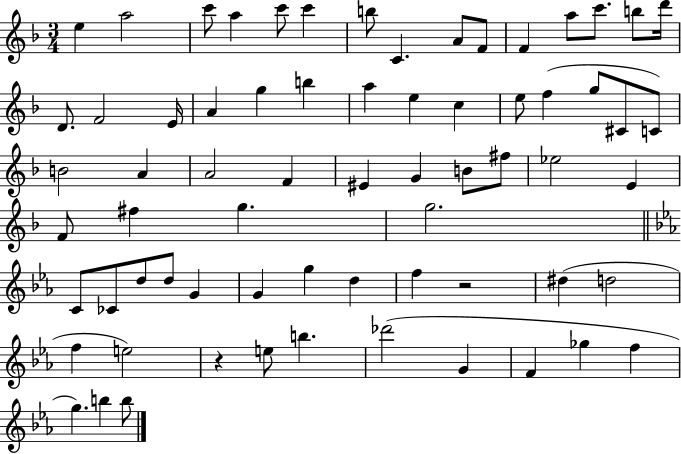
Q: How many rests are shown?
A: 2